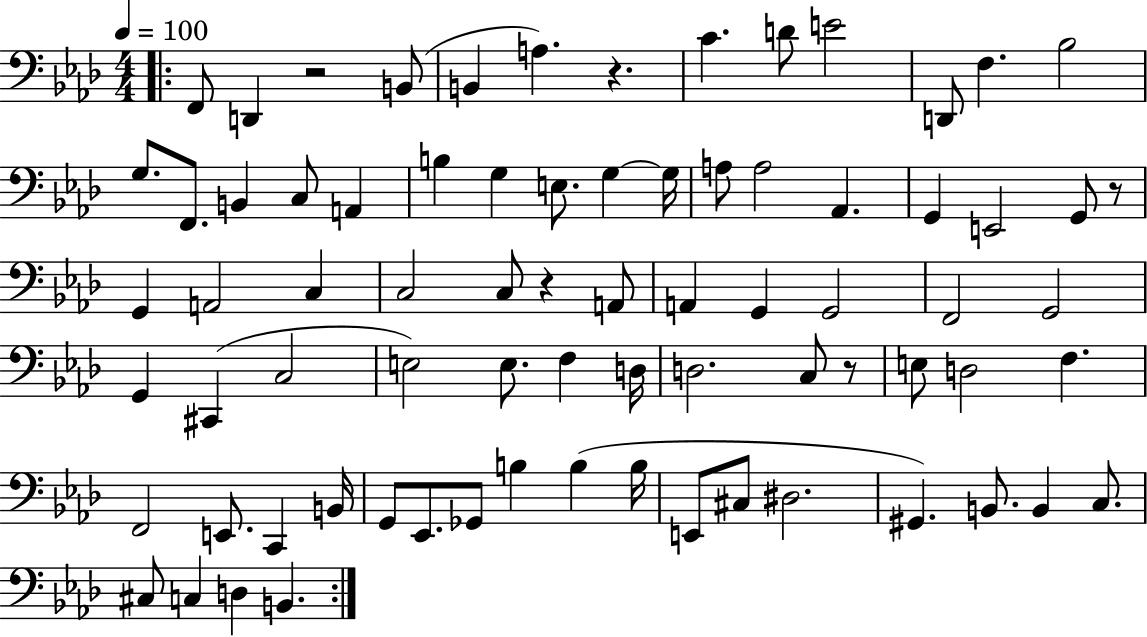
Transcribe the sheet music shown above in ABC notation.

X:1
T:
M:4/4
L:1/8
Q:1/4=100
K:Ab clef=bass
|: F,, =D,,2 z4 (=B,, | =B,,2 =A,3) z3 | C3 =D =E4 | =D,, F,3 B,4 |
G,3/2 F,,3/2 =B,,2 C, =A,,2 | =B,2 G,2 =E,3/2 G,2- G,/2 | =A, =A,4 _A,,3 | G,,2 =E,,4 G,, z |
G,,2 =A,,4 C,2 | C,4 C, z2 =A,, | =A,,2 G,,2 G,,4 | F,,4 G,,4 |
G,,2 (^C,,2 =C,4 | =E,4) =E,3/2 F,2 =D,/2 | =D,6 C, z | =E, =D,4 F,3 |
F,,4 =E,,3/2 C,,2 =B,,/2 | G,, E,,3/2 _G,, =B,2 (=B,2 =B,/2 | =E,, ^C, ^D,6 | ^G,,3) =B,,3/2 =B,,2 C,3/2 |
^C, =C,2 =D,2 =B,,3 :|